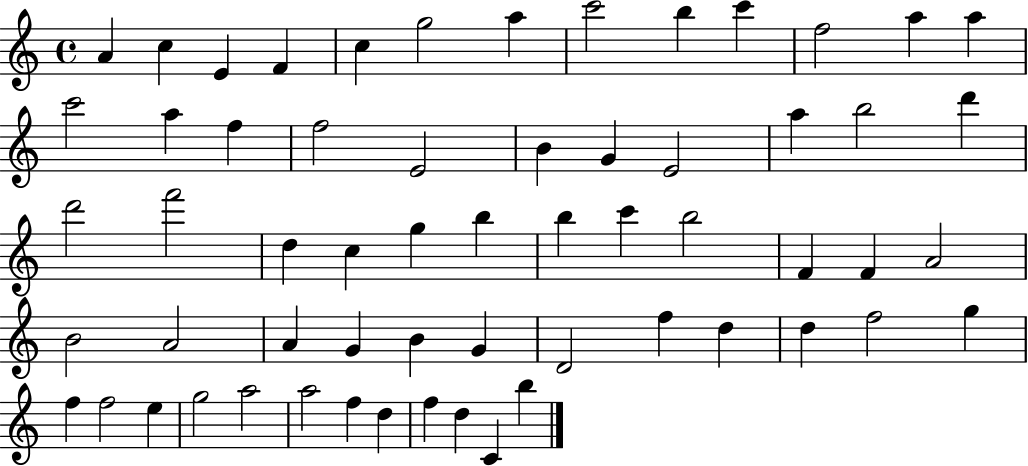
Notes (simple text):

A4/q C5/q E4/q F4/q C5/q G5/h A5/q C6/h B5/q C6/q F5/h A5/q A5/q C6/h A5/q F5/q F5/h E4/h B4/q G4/q E4/h A5/q B5/h D6/q D6/h F6/h D5/q C5/q G5/q B5/q B5/q C6/q B5/h F4/q F4/q A4/h B4/h A4/h A4/q G4/q B4/q G4/q D4/h F5/q D5/q D5/q F5/h G5/q F5/q F5/h E5/q G5/h A5/h A5/h F5/q D5/q F5/q D5/q C4/q B5/q